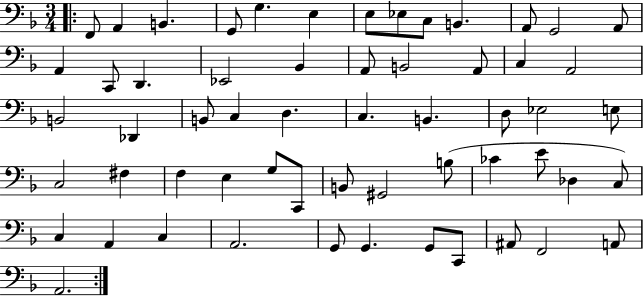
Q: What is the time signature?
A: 3/4